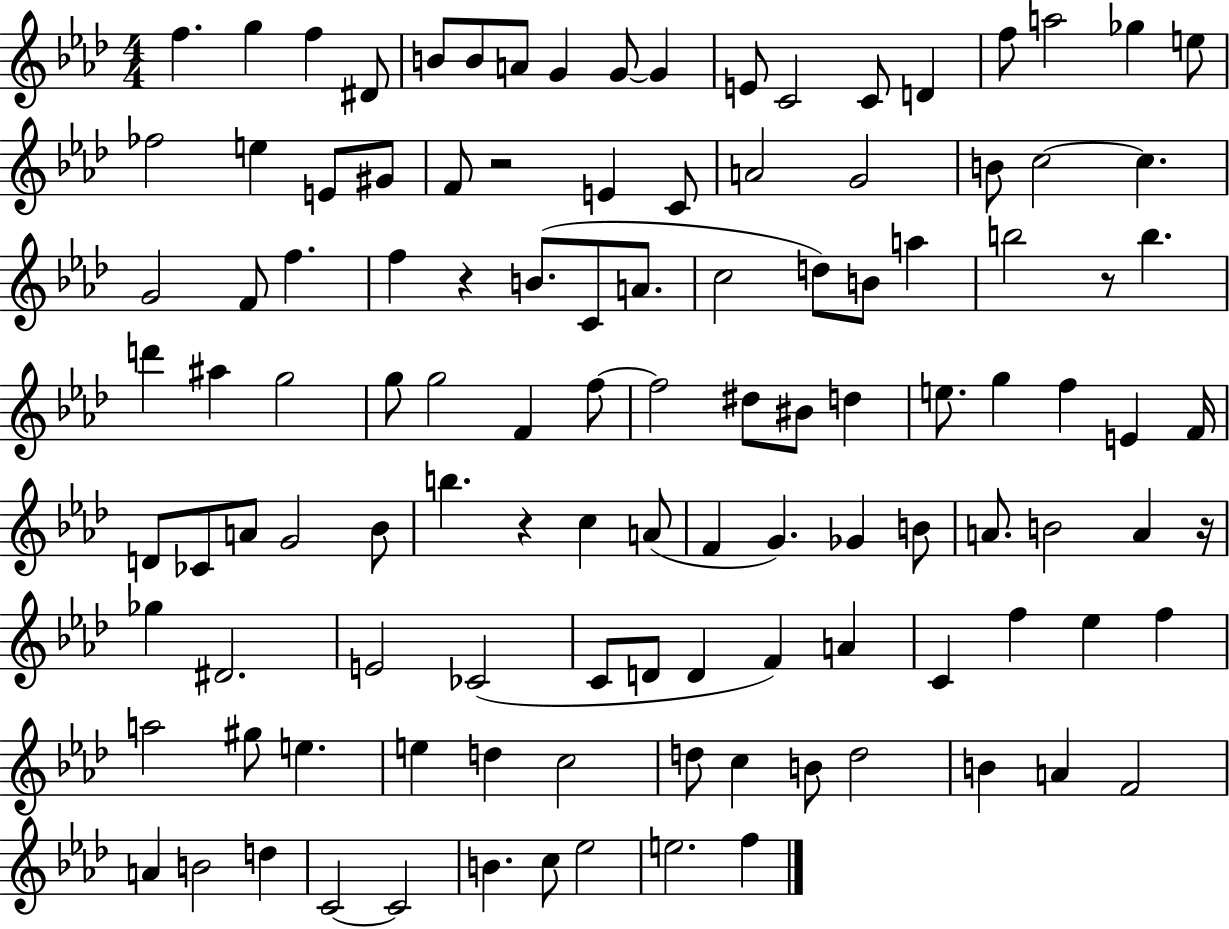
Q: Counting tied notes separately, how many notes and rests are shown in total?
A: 115